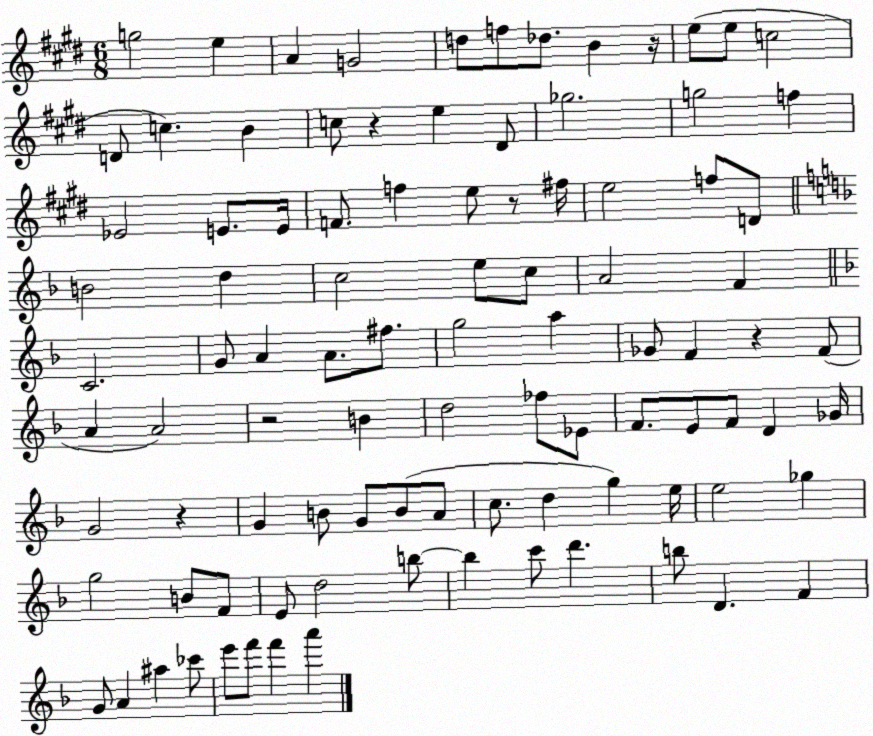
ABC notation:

X:1
T:
M:6/8
L:1/8
K:E
=g4 e2 | A2 =G4 | =d =f _d3/2 B2 z/2 | (e e =c4 |
=D =c3) B2 | =c z2 e2 D | _g6 | =g4 =f2 |
_E4 =E3/2 =E/2 | =F3/2 =f2 e z ^f/2 | e4 =f =D ||
K:Dm
=B4 d2 | c4 e c | A4 F2 ||
K:F
C6 | G A2 A3/2 ^f3/2 | g4 a2 | _G F2 z2 (F |
A2 A4) | z4 =B2 | d4 _f _E | F3/2 E F D2 _G/2 |
G4 z2 | G2 =B G (=B A | c3/2 d2 g2) e/2 | e4 _g2 |
g4 =B F | E d4 =b- | =b2 c' d'3 | =b D3 F2 |
G A2 ^a2 _c' | e' f' f'2 a'2 |]